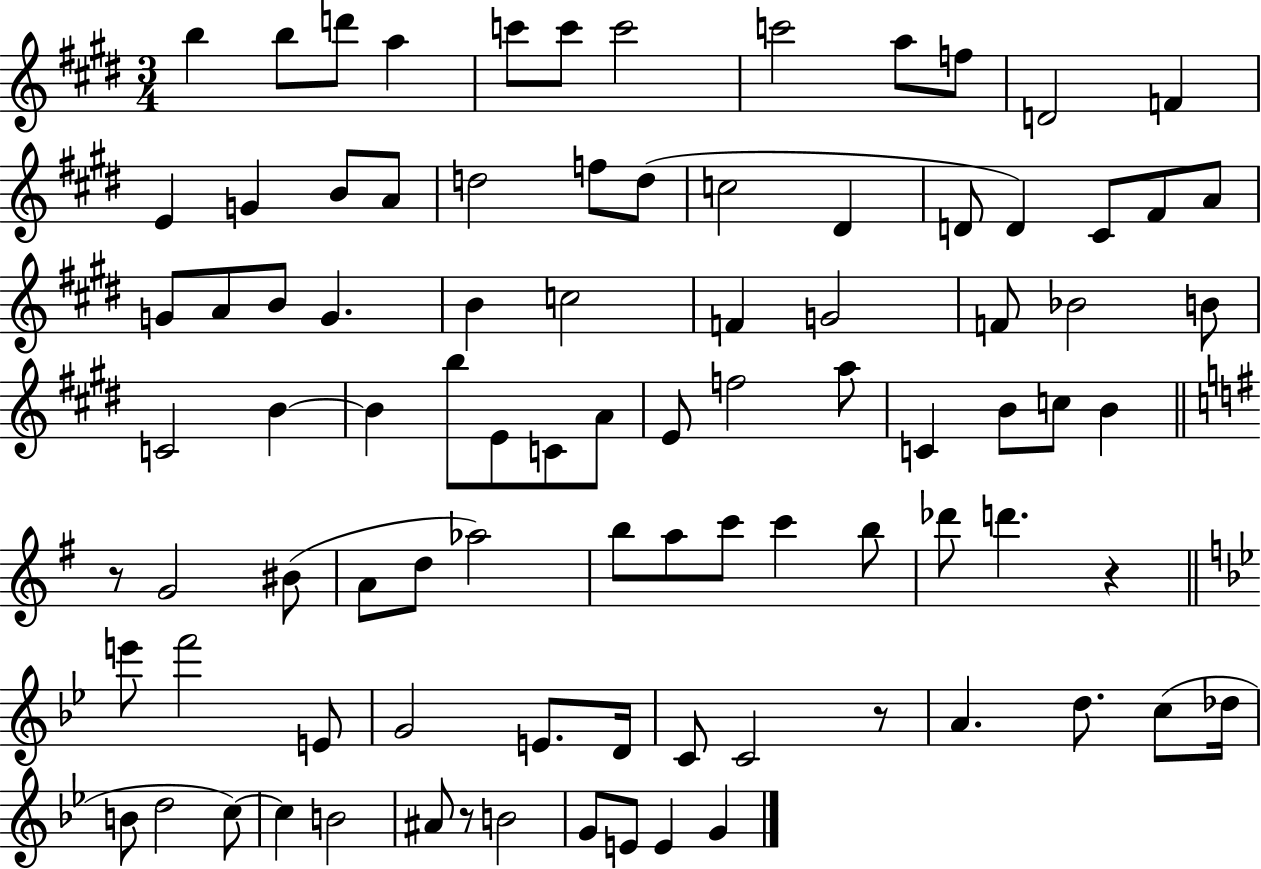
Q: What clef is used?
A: treble